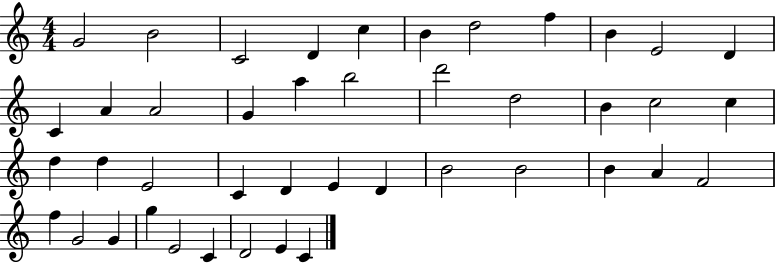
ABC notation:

X:1
T:
M:4/4
L:1/8
K:C
G4 B4 | C4 D2 c2 | B2 d4 f2 | B2 E4 D2 |
C2 A2 A4 | G2 a2 b4 | d'4 d4 | B2 c4 c2 |
d2 d2 E4 | C2 D2 E2 D2 | B4 B4 | B2 A2 F4 |
f2 G4 G2 | g2 E4 C2 | D4 E2 C2 |]